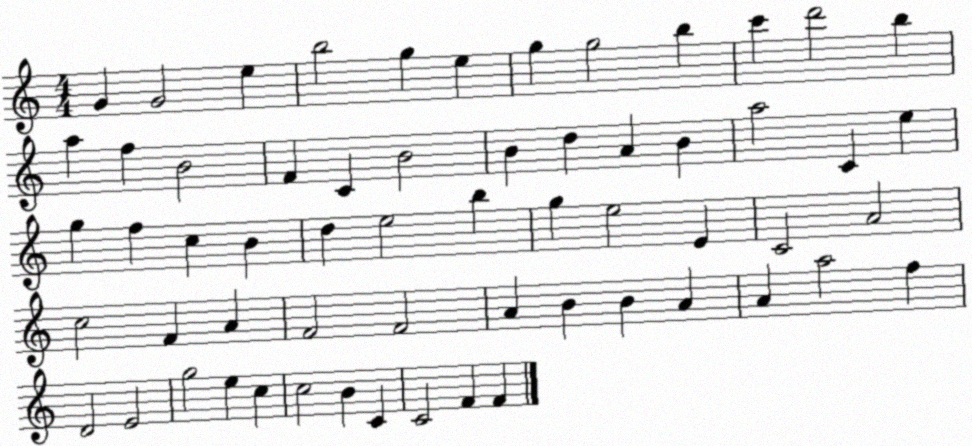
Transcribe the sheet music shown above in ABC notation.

X:1
T:
M:4/4
L:1/8
K:C
G2 G4 e2 | b4 g2 e2 | g2 g4 b2 | c'2 d'4 b2 |
a2 f2 B4 | F2 C2 B4 | B2 d2 A2 B2 | a4 C2 e2 |
g2 f2 c2 B2 | d2 e4 b2 | g2 e4 E2 | C4 A4 |
c4 F2 A2 | F4 F4 | A2 B2 B2 A2 | A2 a4 f2 |
D4 E4 | g4 e2 c2 | c4 B2 C2 | C4 F2 F2 |]